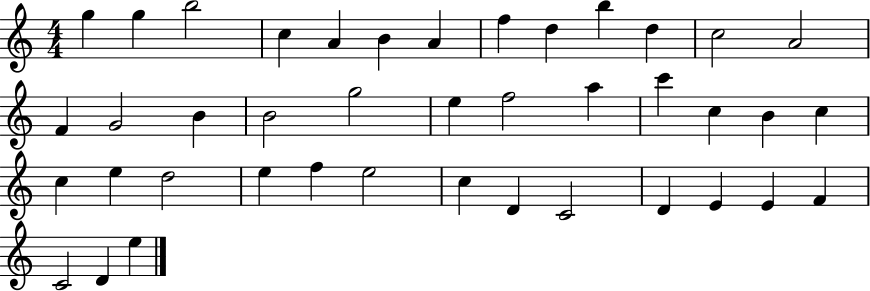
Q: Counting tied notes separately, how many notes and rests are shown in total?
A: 41